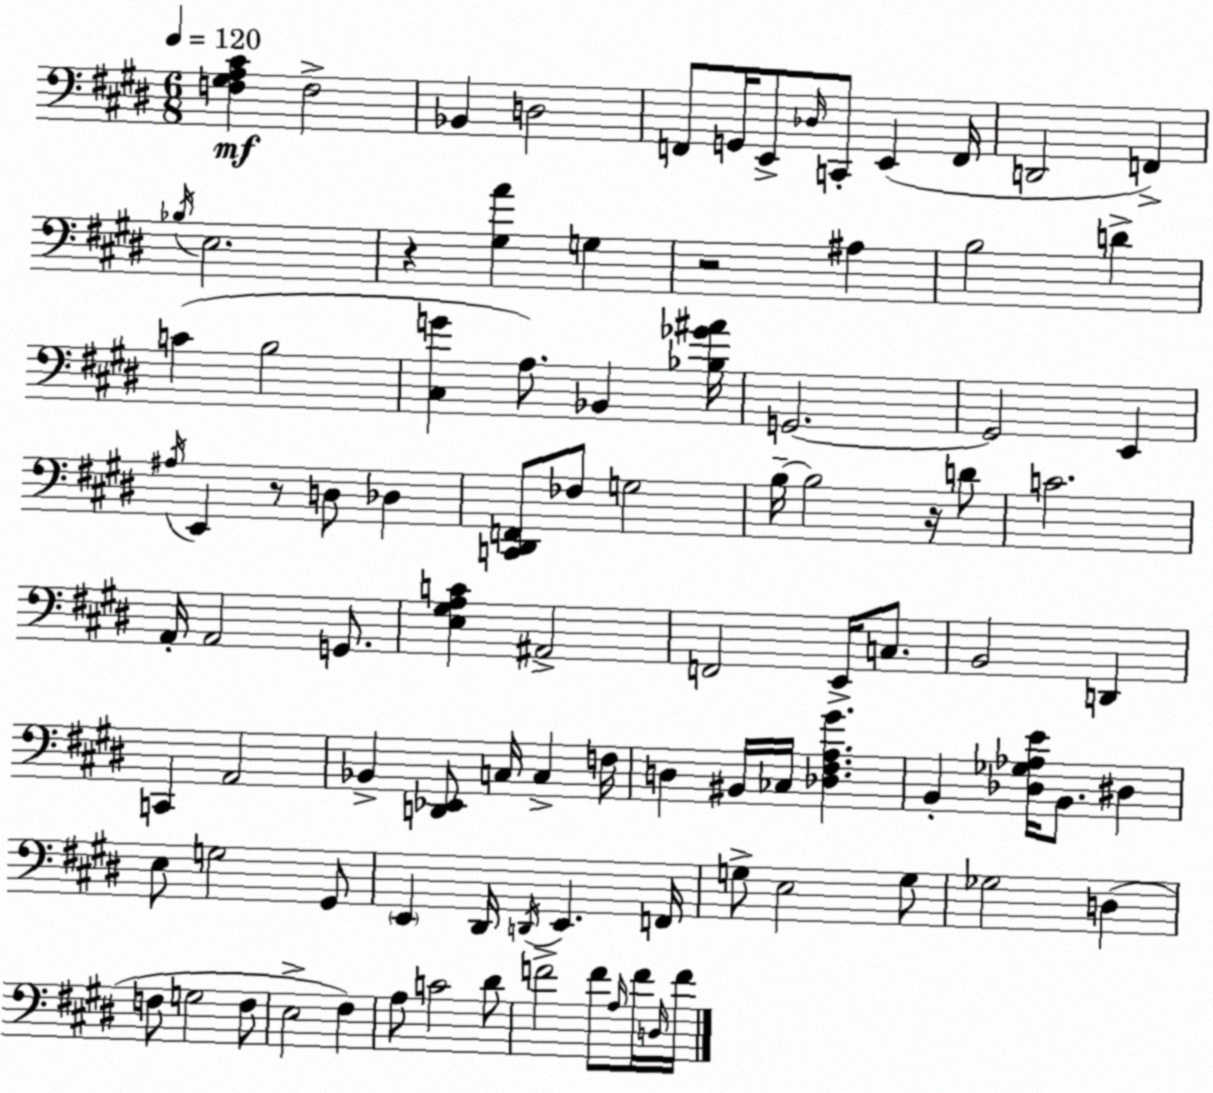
X:1
T:
M:6/8
L:1/8
Q:1/4=120
K:E clef=bass
!mf![=F,G,A,C]2 !accent!=F,4 | _B,,2 =D,4 | =F,, =G,,/2 !accent!E,, {_D,/2} .=C,, (E,,2 =F,,/2 | =D,,4 !accent!=F,,2) |
{/_B,/2} E,6 | z2 [G,A]2 =G,2 | z4 ^A,2 | B,4 !accent!=D2 |
(=C2 B,4 | [C,=G]2 A,3/2) _B,,2 [_B,_G^A]/2 | =G,,6- | =G,,4 E,,2 |
{/^A,/2} E,,2 z =D, _D,2 | [=C,,D,,=F,,] _F, =G,4 | !tenuto!B,/2- B,4 z/2 =D | =C6 |
.A,,/2 A,,4 =G,,3/2 | [E,G,A,=C]2 !accent!^A,,4 | =F,,4 !accent!E,,/2 =C,3/2 | B,,4 =D,,2 |
=C,,2 A,,4 | !accent!_B,,2 [=D,,_E,,] =C,/2 !accent!=C,2 =F,/2 | =D,2 ^B,,/2 _C,/2 [_D,F,A,G]3 | .B,,2 [_D,_G,_A,E]/2 B,,3/2 ^D,2 |
E, =G,4 ^G,, | E,,2 D,,/2 {/=D,,/2} E,,3 =F,,/2 | !accent!=G, E,4 =G, | _G,4 (=D,2 |
=F, =G,4 =F, | !accent!E,4 F,2) | A, =C4 D | !accent!=F4 =F {A,/2} =F/2 {=D,/2} =F/2 |]